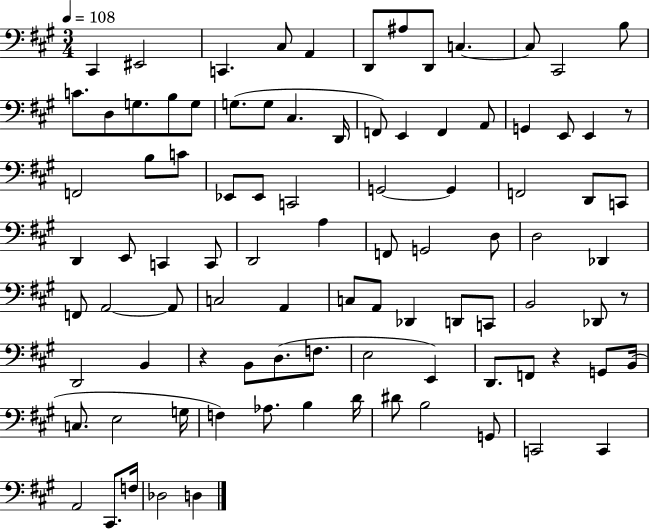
X:1
T:
M:3/4
L:1/8
Q:1/4=108
K:A clef=bass
C,,2 ^E,,4 | =C,,3 ^C, A,,2 | D,, ^A, D,, =C,3- | =C, ^C,,4 B, |
=C3/2 D, =G,3/2 B, =G, | (=G,3/2 =G, C,3 D,,/2 | =F,,) E,,2 =F,,2 A,, | =G,,2 E,, E,,2 z |
=F,,4 B, =C | _E,, _E,, =C,,4 | =G,,4- =G,,2 | =F,,4 D,, =C,, |
D,,2 E,, =C,,2 =C,, | D,,4 A,2 | =F,, =G,,4 D, | D,4 _D,,2 |
=F,, A,,4- A,, | =C,4 A,,2 | =C, A,, _D,,2 =D,, =C,, | B,,4 _D,, z |
D,,4 B,,2 | z2 B,, (D,3/2 =F,3/2 | E,4 E,,2) | D,,3/2 =F,, z2 =G,, (B,,/2 |
=C,3/2 E,4 =G,/2 | =F,2) _A,3/2 B,2 D/2 | ^D B,4 =G,, | =C,,4 =C,,2 |
A,,4 C,,3/2 =F,/2 | _D,4 =D,2 |]